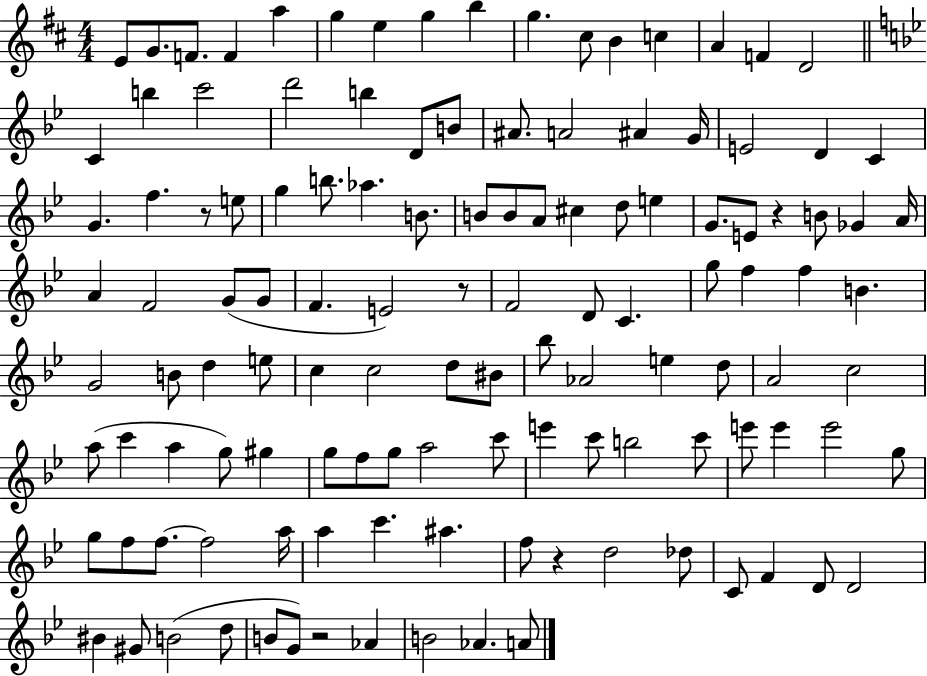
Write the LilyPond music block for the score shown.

{
  \clef treble
  \numericTimeSignature
  \time 4/4
  \key d \major
  e'8 g'8. f'8. f'4 a''4 | g''4 e''4 g''4 b''4 | g''4. cis''8 b'4 c''4 | a'4 f'4 d'2 | \break \bar "||" \break \key bes \major c'4 b''4 c'''2 | d'''2 b''4 d'8 b'8 | ais'8. a'2 ais'4 g'16 | e'2 d'4 c'4 | \break g'4. f''4. r8 e''8 | g''4 b''8. aes''4. b'8. | b'8 b'8 a'8 cis''4 d''8 e''4 | g'8. e'8 r4 b'8 ges'4 a'16 | \break a'4 f'2 g'8( g'8 | f'4. e'2) r8 | f'2 d'8 c'4. | g''8 f''4 f''4 b'4. | \break g'2 b'8 d''4 e''8 | c''4 c''2 d''8 bis'8 | bes''8 aes'2 e''4 d''8 | a'2 c''2 | \break a''8( c'''4 a''4 g''8) gis''4 | g''8 f''8 g''8 a''2 c'''8 | e'''4 c'''8 b''2 c'''8 | e'''8 e'''4 e'''2 g''8 | \break g''8 f''8 f''8.~ f''2 a''16 | a''4 c'''4. ais''4. | f''8 r4 d''2 des''8 | c'8 f'4 d'8 d'2 | \break bis'4 gis'8 b'2( d''8 | b'8 g'8) r2 aes'4 | b'2 aes'4. a'8 | \bar "|."
}